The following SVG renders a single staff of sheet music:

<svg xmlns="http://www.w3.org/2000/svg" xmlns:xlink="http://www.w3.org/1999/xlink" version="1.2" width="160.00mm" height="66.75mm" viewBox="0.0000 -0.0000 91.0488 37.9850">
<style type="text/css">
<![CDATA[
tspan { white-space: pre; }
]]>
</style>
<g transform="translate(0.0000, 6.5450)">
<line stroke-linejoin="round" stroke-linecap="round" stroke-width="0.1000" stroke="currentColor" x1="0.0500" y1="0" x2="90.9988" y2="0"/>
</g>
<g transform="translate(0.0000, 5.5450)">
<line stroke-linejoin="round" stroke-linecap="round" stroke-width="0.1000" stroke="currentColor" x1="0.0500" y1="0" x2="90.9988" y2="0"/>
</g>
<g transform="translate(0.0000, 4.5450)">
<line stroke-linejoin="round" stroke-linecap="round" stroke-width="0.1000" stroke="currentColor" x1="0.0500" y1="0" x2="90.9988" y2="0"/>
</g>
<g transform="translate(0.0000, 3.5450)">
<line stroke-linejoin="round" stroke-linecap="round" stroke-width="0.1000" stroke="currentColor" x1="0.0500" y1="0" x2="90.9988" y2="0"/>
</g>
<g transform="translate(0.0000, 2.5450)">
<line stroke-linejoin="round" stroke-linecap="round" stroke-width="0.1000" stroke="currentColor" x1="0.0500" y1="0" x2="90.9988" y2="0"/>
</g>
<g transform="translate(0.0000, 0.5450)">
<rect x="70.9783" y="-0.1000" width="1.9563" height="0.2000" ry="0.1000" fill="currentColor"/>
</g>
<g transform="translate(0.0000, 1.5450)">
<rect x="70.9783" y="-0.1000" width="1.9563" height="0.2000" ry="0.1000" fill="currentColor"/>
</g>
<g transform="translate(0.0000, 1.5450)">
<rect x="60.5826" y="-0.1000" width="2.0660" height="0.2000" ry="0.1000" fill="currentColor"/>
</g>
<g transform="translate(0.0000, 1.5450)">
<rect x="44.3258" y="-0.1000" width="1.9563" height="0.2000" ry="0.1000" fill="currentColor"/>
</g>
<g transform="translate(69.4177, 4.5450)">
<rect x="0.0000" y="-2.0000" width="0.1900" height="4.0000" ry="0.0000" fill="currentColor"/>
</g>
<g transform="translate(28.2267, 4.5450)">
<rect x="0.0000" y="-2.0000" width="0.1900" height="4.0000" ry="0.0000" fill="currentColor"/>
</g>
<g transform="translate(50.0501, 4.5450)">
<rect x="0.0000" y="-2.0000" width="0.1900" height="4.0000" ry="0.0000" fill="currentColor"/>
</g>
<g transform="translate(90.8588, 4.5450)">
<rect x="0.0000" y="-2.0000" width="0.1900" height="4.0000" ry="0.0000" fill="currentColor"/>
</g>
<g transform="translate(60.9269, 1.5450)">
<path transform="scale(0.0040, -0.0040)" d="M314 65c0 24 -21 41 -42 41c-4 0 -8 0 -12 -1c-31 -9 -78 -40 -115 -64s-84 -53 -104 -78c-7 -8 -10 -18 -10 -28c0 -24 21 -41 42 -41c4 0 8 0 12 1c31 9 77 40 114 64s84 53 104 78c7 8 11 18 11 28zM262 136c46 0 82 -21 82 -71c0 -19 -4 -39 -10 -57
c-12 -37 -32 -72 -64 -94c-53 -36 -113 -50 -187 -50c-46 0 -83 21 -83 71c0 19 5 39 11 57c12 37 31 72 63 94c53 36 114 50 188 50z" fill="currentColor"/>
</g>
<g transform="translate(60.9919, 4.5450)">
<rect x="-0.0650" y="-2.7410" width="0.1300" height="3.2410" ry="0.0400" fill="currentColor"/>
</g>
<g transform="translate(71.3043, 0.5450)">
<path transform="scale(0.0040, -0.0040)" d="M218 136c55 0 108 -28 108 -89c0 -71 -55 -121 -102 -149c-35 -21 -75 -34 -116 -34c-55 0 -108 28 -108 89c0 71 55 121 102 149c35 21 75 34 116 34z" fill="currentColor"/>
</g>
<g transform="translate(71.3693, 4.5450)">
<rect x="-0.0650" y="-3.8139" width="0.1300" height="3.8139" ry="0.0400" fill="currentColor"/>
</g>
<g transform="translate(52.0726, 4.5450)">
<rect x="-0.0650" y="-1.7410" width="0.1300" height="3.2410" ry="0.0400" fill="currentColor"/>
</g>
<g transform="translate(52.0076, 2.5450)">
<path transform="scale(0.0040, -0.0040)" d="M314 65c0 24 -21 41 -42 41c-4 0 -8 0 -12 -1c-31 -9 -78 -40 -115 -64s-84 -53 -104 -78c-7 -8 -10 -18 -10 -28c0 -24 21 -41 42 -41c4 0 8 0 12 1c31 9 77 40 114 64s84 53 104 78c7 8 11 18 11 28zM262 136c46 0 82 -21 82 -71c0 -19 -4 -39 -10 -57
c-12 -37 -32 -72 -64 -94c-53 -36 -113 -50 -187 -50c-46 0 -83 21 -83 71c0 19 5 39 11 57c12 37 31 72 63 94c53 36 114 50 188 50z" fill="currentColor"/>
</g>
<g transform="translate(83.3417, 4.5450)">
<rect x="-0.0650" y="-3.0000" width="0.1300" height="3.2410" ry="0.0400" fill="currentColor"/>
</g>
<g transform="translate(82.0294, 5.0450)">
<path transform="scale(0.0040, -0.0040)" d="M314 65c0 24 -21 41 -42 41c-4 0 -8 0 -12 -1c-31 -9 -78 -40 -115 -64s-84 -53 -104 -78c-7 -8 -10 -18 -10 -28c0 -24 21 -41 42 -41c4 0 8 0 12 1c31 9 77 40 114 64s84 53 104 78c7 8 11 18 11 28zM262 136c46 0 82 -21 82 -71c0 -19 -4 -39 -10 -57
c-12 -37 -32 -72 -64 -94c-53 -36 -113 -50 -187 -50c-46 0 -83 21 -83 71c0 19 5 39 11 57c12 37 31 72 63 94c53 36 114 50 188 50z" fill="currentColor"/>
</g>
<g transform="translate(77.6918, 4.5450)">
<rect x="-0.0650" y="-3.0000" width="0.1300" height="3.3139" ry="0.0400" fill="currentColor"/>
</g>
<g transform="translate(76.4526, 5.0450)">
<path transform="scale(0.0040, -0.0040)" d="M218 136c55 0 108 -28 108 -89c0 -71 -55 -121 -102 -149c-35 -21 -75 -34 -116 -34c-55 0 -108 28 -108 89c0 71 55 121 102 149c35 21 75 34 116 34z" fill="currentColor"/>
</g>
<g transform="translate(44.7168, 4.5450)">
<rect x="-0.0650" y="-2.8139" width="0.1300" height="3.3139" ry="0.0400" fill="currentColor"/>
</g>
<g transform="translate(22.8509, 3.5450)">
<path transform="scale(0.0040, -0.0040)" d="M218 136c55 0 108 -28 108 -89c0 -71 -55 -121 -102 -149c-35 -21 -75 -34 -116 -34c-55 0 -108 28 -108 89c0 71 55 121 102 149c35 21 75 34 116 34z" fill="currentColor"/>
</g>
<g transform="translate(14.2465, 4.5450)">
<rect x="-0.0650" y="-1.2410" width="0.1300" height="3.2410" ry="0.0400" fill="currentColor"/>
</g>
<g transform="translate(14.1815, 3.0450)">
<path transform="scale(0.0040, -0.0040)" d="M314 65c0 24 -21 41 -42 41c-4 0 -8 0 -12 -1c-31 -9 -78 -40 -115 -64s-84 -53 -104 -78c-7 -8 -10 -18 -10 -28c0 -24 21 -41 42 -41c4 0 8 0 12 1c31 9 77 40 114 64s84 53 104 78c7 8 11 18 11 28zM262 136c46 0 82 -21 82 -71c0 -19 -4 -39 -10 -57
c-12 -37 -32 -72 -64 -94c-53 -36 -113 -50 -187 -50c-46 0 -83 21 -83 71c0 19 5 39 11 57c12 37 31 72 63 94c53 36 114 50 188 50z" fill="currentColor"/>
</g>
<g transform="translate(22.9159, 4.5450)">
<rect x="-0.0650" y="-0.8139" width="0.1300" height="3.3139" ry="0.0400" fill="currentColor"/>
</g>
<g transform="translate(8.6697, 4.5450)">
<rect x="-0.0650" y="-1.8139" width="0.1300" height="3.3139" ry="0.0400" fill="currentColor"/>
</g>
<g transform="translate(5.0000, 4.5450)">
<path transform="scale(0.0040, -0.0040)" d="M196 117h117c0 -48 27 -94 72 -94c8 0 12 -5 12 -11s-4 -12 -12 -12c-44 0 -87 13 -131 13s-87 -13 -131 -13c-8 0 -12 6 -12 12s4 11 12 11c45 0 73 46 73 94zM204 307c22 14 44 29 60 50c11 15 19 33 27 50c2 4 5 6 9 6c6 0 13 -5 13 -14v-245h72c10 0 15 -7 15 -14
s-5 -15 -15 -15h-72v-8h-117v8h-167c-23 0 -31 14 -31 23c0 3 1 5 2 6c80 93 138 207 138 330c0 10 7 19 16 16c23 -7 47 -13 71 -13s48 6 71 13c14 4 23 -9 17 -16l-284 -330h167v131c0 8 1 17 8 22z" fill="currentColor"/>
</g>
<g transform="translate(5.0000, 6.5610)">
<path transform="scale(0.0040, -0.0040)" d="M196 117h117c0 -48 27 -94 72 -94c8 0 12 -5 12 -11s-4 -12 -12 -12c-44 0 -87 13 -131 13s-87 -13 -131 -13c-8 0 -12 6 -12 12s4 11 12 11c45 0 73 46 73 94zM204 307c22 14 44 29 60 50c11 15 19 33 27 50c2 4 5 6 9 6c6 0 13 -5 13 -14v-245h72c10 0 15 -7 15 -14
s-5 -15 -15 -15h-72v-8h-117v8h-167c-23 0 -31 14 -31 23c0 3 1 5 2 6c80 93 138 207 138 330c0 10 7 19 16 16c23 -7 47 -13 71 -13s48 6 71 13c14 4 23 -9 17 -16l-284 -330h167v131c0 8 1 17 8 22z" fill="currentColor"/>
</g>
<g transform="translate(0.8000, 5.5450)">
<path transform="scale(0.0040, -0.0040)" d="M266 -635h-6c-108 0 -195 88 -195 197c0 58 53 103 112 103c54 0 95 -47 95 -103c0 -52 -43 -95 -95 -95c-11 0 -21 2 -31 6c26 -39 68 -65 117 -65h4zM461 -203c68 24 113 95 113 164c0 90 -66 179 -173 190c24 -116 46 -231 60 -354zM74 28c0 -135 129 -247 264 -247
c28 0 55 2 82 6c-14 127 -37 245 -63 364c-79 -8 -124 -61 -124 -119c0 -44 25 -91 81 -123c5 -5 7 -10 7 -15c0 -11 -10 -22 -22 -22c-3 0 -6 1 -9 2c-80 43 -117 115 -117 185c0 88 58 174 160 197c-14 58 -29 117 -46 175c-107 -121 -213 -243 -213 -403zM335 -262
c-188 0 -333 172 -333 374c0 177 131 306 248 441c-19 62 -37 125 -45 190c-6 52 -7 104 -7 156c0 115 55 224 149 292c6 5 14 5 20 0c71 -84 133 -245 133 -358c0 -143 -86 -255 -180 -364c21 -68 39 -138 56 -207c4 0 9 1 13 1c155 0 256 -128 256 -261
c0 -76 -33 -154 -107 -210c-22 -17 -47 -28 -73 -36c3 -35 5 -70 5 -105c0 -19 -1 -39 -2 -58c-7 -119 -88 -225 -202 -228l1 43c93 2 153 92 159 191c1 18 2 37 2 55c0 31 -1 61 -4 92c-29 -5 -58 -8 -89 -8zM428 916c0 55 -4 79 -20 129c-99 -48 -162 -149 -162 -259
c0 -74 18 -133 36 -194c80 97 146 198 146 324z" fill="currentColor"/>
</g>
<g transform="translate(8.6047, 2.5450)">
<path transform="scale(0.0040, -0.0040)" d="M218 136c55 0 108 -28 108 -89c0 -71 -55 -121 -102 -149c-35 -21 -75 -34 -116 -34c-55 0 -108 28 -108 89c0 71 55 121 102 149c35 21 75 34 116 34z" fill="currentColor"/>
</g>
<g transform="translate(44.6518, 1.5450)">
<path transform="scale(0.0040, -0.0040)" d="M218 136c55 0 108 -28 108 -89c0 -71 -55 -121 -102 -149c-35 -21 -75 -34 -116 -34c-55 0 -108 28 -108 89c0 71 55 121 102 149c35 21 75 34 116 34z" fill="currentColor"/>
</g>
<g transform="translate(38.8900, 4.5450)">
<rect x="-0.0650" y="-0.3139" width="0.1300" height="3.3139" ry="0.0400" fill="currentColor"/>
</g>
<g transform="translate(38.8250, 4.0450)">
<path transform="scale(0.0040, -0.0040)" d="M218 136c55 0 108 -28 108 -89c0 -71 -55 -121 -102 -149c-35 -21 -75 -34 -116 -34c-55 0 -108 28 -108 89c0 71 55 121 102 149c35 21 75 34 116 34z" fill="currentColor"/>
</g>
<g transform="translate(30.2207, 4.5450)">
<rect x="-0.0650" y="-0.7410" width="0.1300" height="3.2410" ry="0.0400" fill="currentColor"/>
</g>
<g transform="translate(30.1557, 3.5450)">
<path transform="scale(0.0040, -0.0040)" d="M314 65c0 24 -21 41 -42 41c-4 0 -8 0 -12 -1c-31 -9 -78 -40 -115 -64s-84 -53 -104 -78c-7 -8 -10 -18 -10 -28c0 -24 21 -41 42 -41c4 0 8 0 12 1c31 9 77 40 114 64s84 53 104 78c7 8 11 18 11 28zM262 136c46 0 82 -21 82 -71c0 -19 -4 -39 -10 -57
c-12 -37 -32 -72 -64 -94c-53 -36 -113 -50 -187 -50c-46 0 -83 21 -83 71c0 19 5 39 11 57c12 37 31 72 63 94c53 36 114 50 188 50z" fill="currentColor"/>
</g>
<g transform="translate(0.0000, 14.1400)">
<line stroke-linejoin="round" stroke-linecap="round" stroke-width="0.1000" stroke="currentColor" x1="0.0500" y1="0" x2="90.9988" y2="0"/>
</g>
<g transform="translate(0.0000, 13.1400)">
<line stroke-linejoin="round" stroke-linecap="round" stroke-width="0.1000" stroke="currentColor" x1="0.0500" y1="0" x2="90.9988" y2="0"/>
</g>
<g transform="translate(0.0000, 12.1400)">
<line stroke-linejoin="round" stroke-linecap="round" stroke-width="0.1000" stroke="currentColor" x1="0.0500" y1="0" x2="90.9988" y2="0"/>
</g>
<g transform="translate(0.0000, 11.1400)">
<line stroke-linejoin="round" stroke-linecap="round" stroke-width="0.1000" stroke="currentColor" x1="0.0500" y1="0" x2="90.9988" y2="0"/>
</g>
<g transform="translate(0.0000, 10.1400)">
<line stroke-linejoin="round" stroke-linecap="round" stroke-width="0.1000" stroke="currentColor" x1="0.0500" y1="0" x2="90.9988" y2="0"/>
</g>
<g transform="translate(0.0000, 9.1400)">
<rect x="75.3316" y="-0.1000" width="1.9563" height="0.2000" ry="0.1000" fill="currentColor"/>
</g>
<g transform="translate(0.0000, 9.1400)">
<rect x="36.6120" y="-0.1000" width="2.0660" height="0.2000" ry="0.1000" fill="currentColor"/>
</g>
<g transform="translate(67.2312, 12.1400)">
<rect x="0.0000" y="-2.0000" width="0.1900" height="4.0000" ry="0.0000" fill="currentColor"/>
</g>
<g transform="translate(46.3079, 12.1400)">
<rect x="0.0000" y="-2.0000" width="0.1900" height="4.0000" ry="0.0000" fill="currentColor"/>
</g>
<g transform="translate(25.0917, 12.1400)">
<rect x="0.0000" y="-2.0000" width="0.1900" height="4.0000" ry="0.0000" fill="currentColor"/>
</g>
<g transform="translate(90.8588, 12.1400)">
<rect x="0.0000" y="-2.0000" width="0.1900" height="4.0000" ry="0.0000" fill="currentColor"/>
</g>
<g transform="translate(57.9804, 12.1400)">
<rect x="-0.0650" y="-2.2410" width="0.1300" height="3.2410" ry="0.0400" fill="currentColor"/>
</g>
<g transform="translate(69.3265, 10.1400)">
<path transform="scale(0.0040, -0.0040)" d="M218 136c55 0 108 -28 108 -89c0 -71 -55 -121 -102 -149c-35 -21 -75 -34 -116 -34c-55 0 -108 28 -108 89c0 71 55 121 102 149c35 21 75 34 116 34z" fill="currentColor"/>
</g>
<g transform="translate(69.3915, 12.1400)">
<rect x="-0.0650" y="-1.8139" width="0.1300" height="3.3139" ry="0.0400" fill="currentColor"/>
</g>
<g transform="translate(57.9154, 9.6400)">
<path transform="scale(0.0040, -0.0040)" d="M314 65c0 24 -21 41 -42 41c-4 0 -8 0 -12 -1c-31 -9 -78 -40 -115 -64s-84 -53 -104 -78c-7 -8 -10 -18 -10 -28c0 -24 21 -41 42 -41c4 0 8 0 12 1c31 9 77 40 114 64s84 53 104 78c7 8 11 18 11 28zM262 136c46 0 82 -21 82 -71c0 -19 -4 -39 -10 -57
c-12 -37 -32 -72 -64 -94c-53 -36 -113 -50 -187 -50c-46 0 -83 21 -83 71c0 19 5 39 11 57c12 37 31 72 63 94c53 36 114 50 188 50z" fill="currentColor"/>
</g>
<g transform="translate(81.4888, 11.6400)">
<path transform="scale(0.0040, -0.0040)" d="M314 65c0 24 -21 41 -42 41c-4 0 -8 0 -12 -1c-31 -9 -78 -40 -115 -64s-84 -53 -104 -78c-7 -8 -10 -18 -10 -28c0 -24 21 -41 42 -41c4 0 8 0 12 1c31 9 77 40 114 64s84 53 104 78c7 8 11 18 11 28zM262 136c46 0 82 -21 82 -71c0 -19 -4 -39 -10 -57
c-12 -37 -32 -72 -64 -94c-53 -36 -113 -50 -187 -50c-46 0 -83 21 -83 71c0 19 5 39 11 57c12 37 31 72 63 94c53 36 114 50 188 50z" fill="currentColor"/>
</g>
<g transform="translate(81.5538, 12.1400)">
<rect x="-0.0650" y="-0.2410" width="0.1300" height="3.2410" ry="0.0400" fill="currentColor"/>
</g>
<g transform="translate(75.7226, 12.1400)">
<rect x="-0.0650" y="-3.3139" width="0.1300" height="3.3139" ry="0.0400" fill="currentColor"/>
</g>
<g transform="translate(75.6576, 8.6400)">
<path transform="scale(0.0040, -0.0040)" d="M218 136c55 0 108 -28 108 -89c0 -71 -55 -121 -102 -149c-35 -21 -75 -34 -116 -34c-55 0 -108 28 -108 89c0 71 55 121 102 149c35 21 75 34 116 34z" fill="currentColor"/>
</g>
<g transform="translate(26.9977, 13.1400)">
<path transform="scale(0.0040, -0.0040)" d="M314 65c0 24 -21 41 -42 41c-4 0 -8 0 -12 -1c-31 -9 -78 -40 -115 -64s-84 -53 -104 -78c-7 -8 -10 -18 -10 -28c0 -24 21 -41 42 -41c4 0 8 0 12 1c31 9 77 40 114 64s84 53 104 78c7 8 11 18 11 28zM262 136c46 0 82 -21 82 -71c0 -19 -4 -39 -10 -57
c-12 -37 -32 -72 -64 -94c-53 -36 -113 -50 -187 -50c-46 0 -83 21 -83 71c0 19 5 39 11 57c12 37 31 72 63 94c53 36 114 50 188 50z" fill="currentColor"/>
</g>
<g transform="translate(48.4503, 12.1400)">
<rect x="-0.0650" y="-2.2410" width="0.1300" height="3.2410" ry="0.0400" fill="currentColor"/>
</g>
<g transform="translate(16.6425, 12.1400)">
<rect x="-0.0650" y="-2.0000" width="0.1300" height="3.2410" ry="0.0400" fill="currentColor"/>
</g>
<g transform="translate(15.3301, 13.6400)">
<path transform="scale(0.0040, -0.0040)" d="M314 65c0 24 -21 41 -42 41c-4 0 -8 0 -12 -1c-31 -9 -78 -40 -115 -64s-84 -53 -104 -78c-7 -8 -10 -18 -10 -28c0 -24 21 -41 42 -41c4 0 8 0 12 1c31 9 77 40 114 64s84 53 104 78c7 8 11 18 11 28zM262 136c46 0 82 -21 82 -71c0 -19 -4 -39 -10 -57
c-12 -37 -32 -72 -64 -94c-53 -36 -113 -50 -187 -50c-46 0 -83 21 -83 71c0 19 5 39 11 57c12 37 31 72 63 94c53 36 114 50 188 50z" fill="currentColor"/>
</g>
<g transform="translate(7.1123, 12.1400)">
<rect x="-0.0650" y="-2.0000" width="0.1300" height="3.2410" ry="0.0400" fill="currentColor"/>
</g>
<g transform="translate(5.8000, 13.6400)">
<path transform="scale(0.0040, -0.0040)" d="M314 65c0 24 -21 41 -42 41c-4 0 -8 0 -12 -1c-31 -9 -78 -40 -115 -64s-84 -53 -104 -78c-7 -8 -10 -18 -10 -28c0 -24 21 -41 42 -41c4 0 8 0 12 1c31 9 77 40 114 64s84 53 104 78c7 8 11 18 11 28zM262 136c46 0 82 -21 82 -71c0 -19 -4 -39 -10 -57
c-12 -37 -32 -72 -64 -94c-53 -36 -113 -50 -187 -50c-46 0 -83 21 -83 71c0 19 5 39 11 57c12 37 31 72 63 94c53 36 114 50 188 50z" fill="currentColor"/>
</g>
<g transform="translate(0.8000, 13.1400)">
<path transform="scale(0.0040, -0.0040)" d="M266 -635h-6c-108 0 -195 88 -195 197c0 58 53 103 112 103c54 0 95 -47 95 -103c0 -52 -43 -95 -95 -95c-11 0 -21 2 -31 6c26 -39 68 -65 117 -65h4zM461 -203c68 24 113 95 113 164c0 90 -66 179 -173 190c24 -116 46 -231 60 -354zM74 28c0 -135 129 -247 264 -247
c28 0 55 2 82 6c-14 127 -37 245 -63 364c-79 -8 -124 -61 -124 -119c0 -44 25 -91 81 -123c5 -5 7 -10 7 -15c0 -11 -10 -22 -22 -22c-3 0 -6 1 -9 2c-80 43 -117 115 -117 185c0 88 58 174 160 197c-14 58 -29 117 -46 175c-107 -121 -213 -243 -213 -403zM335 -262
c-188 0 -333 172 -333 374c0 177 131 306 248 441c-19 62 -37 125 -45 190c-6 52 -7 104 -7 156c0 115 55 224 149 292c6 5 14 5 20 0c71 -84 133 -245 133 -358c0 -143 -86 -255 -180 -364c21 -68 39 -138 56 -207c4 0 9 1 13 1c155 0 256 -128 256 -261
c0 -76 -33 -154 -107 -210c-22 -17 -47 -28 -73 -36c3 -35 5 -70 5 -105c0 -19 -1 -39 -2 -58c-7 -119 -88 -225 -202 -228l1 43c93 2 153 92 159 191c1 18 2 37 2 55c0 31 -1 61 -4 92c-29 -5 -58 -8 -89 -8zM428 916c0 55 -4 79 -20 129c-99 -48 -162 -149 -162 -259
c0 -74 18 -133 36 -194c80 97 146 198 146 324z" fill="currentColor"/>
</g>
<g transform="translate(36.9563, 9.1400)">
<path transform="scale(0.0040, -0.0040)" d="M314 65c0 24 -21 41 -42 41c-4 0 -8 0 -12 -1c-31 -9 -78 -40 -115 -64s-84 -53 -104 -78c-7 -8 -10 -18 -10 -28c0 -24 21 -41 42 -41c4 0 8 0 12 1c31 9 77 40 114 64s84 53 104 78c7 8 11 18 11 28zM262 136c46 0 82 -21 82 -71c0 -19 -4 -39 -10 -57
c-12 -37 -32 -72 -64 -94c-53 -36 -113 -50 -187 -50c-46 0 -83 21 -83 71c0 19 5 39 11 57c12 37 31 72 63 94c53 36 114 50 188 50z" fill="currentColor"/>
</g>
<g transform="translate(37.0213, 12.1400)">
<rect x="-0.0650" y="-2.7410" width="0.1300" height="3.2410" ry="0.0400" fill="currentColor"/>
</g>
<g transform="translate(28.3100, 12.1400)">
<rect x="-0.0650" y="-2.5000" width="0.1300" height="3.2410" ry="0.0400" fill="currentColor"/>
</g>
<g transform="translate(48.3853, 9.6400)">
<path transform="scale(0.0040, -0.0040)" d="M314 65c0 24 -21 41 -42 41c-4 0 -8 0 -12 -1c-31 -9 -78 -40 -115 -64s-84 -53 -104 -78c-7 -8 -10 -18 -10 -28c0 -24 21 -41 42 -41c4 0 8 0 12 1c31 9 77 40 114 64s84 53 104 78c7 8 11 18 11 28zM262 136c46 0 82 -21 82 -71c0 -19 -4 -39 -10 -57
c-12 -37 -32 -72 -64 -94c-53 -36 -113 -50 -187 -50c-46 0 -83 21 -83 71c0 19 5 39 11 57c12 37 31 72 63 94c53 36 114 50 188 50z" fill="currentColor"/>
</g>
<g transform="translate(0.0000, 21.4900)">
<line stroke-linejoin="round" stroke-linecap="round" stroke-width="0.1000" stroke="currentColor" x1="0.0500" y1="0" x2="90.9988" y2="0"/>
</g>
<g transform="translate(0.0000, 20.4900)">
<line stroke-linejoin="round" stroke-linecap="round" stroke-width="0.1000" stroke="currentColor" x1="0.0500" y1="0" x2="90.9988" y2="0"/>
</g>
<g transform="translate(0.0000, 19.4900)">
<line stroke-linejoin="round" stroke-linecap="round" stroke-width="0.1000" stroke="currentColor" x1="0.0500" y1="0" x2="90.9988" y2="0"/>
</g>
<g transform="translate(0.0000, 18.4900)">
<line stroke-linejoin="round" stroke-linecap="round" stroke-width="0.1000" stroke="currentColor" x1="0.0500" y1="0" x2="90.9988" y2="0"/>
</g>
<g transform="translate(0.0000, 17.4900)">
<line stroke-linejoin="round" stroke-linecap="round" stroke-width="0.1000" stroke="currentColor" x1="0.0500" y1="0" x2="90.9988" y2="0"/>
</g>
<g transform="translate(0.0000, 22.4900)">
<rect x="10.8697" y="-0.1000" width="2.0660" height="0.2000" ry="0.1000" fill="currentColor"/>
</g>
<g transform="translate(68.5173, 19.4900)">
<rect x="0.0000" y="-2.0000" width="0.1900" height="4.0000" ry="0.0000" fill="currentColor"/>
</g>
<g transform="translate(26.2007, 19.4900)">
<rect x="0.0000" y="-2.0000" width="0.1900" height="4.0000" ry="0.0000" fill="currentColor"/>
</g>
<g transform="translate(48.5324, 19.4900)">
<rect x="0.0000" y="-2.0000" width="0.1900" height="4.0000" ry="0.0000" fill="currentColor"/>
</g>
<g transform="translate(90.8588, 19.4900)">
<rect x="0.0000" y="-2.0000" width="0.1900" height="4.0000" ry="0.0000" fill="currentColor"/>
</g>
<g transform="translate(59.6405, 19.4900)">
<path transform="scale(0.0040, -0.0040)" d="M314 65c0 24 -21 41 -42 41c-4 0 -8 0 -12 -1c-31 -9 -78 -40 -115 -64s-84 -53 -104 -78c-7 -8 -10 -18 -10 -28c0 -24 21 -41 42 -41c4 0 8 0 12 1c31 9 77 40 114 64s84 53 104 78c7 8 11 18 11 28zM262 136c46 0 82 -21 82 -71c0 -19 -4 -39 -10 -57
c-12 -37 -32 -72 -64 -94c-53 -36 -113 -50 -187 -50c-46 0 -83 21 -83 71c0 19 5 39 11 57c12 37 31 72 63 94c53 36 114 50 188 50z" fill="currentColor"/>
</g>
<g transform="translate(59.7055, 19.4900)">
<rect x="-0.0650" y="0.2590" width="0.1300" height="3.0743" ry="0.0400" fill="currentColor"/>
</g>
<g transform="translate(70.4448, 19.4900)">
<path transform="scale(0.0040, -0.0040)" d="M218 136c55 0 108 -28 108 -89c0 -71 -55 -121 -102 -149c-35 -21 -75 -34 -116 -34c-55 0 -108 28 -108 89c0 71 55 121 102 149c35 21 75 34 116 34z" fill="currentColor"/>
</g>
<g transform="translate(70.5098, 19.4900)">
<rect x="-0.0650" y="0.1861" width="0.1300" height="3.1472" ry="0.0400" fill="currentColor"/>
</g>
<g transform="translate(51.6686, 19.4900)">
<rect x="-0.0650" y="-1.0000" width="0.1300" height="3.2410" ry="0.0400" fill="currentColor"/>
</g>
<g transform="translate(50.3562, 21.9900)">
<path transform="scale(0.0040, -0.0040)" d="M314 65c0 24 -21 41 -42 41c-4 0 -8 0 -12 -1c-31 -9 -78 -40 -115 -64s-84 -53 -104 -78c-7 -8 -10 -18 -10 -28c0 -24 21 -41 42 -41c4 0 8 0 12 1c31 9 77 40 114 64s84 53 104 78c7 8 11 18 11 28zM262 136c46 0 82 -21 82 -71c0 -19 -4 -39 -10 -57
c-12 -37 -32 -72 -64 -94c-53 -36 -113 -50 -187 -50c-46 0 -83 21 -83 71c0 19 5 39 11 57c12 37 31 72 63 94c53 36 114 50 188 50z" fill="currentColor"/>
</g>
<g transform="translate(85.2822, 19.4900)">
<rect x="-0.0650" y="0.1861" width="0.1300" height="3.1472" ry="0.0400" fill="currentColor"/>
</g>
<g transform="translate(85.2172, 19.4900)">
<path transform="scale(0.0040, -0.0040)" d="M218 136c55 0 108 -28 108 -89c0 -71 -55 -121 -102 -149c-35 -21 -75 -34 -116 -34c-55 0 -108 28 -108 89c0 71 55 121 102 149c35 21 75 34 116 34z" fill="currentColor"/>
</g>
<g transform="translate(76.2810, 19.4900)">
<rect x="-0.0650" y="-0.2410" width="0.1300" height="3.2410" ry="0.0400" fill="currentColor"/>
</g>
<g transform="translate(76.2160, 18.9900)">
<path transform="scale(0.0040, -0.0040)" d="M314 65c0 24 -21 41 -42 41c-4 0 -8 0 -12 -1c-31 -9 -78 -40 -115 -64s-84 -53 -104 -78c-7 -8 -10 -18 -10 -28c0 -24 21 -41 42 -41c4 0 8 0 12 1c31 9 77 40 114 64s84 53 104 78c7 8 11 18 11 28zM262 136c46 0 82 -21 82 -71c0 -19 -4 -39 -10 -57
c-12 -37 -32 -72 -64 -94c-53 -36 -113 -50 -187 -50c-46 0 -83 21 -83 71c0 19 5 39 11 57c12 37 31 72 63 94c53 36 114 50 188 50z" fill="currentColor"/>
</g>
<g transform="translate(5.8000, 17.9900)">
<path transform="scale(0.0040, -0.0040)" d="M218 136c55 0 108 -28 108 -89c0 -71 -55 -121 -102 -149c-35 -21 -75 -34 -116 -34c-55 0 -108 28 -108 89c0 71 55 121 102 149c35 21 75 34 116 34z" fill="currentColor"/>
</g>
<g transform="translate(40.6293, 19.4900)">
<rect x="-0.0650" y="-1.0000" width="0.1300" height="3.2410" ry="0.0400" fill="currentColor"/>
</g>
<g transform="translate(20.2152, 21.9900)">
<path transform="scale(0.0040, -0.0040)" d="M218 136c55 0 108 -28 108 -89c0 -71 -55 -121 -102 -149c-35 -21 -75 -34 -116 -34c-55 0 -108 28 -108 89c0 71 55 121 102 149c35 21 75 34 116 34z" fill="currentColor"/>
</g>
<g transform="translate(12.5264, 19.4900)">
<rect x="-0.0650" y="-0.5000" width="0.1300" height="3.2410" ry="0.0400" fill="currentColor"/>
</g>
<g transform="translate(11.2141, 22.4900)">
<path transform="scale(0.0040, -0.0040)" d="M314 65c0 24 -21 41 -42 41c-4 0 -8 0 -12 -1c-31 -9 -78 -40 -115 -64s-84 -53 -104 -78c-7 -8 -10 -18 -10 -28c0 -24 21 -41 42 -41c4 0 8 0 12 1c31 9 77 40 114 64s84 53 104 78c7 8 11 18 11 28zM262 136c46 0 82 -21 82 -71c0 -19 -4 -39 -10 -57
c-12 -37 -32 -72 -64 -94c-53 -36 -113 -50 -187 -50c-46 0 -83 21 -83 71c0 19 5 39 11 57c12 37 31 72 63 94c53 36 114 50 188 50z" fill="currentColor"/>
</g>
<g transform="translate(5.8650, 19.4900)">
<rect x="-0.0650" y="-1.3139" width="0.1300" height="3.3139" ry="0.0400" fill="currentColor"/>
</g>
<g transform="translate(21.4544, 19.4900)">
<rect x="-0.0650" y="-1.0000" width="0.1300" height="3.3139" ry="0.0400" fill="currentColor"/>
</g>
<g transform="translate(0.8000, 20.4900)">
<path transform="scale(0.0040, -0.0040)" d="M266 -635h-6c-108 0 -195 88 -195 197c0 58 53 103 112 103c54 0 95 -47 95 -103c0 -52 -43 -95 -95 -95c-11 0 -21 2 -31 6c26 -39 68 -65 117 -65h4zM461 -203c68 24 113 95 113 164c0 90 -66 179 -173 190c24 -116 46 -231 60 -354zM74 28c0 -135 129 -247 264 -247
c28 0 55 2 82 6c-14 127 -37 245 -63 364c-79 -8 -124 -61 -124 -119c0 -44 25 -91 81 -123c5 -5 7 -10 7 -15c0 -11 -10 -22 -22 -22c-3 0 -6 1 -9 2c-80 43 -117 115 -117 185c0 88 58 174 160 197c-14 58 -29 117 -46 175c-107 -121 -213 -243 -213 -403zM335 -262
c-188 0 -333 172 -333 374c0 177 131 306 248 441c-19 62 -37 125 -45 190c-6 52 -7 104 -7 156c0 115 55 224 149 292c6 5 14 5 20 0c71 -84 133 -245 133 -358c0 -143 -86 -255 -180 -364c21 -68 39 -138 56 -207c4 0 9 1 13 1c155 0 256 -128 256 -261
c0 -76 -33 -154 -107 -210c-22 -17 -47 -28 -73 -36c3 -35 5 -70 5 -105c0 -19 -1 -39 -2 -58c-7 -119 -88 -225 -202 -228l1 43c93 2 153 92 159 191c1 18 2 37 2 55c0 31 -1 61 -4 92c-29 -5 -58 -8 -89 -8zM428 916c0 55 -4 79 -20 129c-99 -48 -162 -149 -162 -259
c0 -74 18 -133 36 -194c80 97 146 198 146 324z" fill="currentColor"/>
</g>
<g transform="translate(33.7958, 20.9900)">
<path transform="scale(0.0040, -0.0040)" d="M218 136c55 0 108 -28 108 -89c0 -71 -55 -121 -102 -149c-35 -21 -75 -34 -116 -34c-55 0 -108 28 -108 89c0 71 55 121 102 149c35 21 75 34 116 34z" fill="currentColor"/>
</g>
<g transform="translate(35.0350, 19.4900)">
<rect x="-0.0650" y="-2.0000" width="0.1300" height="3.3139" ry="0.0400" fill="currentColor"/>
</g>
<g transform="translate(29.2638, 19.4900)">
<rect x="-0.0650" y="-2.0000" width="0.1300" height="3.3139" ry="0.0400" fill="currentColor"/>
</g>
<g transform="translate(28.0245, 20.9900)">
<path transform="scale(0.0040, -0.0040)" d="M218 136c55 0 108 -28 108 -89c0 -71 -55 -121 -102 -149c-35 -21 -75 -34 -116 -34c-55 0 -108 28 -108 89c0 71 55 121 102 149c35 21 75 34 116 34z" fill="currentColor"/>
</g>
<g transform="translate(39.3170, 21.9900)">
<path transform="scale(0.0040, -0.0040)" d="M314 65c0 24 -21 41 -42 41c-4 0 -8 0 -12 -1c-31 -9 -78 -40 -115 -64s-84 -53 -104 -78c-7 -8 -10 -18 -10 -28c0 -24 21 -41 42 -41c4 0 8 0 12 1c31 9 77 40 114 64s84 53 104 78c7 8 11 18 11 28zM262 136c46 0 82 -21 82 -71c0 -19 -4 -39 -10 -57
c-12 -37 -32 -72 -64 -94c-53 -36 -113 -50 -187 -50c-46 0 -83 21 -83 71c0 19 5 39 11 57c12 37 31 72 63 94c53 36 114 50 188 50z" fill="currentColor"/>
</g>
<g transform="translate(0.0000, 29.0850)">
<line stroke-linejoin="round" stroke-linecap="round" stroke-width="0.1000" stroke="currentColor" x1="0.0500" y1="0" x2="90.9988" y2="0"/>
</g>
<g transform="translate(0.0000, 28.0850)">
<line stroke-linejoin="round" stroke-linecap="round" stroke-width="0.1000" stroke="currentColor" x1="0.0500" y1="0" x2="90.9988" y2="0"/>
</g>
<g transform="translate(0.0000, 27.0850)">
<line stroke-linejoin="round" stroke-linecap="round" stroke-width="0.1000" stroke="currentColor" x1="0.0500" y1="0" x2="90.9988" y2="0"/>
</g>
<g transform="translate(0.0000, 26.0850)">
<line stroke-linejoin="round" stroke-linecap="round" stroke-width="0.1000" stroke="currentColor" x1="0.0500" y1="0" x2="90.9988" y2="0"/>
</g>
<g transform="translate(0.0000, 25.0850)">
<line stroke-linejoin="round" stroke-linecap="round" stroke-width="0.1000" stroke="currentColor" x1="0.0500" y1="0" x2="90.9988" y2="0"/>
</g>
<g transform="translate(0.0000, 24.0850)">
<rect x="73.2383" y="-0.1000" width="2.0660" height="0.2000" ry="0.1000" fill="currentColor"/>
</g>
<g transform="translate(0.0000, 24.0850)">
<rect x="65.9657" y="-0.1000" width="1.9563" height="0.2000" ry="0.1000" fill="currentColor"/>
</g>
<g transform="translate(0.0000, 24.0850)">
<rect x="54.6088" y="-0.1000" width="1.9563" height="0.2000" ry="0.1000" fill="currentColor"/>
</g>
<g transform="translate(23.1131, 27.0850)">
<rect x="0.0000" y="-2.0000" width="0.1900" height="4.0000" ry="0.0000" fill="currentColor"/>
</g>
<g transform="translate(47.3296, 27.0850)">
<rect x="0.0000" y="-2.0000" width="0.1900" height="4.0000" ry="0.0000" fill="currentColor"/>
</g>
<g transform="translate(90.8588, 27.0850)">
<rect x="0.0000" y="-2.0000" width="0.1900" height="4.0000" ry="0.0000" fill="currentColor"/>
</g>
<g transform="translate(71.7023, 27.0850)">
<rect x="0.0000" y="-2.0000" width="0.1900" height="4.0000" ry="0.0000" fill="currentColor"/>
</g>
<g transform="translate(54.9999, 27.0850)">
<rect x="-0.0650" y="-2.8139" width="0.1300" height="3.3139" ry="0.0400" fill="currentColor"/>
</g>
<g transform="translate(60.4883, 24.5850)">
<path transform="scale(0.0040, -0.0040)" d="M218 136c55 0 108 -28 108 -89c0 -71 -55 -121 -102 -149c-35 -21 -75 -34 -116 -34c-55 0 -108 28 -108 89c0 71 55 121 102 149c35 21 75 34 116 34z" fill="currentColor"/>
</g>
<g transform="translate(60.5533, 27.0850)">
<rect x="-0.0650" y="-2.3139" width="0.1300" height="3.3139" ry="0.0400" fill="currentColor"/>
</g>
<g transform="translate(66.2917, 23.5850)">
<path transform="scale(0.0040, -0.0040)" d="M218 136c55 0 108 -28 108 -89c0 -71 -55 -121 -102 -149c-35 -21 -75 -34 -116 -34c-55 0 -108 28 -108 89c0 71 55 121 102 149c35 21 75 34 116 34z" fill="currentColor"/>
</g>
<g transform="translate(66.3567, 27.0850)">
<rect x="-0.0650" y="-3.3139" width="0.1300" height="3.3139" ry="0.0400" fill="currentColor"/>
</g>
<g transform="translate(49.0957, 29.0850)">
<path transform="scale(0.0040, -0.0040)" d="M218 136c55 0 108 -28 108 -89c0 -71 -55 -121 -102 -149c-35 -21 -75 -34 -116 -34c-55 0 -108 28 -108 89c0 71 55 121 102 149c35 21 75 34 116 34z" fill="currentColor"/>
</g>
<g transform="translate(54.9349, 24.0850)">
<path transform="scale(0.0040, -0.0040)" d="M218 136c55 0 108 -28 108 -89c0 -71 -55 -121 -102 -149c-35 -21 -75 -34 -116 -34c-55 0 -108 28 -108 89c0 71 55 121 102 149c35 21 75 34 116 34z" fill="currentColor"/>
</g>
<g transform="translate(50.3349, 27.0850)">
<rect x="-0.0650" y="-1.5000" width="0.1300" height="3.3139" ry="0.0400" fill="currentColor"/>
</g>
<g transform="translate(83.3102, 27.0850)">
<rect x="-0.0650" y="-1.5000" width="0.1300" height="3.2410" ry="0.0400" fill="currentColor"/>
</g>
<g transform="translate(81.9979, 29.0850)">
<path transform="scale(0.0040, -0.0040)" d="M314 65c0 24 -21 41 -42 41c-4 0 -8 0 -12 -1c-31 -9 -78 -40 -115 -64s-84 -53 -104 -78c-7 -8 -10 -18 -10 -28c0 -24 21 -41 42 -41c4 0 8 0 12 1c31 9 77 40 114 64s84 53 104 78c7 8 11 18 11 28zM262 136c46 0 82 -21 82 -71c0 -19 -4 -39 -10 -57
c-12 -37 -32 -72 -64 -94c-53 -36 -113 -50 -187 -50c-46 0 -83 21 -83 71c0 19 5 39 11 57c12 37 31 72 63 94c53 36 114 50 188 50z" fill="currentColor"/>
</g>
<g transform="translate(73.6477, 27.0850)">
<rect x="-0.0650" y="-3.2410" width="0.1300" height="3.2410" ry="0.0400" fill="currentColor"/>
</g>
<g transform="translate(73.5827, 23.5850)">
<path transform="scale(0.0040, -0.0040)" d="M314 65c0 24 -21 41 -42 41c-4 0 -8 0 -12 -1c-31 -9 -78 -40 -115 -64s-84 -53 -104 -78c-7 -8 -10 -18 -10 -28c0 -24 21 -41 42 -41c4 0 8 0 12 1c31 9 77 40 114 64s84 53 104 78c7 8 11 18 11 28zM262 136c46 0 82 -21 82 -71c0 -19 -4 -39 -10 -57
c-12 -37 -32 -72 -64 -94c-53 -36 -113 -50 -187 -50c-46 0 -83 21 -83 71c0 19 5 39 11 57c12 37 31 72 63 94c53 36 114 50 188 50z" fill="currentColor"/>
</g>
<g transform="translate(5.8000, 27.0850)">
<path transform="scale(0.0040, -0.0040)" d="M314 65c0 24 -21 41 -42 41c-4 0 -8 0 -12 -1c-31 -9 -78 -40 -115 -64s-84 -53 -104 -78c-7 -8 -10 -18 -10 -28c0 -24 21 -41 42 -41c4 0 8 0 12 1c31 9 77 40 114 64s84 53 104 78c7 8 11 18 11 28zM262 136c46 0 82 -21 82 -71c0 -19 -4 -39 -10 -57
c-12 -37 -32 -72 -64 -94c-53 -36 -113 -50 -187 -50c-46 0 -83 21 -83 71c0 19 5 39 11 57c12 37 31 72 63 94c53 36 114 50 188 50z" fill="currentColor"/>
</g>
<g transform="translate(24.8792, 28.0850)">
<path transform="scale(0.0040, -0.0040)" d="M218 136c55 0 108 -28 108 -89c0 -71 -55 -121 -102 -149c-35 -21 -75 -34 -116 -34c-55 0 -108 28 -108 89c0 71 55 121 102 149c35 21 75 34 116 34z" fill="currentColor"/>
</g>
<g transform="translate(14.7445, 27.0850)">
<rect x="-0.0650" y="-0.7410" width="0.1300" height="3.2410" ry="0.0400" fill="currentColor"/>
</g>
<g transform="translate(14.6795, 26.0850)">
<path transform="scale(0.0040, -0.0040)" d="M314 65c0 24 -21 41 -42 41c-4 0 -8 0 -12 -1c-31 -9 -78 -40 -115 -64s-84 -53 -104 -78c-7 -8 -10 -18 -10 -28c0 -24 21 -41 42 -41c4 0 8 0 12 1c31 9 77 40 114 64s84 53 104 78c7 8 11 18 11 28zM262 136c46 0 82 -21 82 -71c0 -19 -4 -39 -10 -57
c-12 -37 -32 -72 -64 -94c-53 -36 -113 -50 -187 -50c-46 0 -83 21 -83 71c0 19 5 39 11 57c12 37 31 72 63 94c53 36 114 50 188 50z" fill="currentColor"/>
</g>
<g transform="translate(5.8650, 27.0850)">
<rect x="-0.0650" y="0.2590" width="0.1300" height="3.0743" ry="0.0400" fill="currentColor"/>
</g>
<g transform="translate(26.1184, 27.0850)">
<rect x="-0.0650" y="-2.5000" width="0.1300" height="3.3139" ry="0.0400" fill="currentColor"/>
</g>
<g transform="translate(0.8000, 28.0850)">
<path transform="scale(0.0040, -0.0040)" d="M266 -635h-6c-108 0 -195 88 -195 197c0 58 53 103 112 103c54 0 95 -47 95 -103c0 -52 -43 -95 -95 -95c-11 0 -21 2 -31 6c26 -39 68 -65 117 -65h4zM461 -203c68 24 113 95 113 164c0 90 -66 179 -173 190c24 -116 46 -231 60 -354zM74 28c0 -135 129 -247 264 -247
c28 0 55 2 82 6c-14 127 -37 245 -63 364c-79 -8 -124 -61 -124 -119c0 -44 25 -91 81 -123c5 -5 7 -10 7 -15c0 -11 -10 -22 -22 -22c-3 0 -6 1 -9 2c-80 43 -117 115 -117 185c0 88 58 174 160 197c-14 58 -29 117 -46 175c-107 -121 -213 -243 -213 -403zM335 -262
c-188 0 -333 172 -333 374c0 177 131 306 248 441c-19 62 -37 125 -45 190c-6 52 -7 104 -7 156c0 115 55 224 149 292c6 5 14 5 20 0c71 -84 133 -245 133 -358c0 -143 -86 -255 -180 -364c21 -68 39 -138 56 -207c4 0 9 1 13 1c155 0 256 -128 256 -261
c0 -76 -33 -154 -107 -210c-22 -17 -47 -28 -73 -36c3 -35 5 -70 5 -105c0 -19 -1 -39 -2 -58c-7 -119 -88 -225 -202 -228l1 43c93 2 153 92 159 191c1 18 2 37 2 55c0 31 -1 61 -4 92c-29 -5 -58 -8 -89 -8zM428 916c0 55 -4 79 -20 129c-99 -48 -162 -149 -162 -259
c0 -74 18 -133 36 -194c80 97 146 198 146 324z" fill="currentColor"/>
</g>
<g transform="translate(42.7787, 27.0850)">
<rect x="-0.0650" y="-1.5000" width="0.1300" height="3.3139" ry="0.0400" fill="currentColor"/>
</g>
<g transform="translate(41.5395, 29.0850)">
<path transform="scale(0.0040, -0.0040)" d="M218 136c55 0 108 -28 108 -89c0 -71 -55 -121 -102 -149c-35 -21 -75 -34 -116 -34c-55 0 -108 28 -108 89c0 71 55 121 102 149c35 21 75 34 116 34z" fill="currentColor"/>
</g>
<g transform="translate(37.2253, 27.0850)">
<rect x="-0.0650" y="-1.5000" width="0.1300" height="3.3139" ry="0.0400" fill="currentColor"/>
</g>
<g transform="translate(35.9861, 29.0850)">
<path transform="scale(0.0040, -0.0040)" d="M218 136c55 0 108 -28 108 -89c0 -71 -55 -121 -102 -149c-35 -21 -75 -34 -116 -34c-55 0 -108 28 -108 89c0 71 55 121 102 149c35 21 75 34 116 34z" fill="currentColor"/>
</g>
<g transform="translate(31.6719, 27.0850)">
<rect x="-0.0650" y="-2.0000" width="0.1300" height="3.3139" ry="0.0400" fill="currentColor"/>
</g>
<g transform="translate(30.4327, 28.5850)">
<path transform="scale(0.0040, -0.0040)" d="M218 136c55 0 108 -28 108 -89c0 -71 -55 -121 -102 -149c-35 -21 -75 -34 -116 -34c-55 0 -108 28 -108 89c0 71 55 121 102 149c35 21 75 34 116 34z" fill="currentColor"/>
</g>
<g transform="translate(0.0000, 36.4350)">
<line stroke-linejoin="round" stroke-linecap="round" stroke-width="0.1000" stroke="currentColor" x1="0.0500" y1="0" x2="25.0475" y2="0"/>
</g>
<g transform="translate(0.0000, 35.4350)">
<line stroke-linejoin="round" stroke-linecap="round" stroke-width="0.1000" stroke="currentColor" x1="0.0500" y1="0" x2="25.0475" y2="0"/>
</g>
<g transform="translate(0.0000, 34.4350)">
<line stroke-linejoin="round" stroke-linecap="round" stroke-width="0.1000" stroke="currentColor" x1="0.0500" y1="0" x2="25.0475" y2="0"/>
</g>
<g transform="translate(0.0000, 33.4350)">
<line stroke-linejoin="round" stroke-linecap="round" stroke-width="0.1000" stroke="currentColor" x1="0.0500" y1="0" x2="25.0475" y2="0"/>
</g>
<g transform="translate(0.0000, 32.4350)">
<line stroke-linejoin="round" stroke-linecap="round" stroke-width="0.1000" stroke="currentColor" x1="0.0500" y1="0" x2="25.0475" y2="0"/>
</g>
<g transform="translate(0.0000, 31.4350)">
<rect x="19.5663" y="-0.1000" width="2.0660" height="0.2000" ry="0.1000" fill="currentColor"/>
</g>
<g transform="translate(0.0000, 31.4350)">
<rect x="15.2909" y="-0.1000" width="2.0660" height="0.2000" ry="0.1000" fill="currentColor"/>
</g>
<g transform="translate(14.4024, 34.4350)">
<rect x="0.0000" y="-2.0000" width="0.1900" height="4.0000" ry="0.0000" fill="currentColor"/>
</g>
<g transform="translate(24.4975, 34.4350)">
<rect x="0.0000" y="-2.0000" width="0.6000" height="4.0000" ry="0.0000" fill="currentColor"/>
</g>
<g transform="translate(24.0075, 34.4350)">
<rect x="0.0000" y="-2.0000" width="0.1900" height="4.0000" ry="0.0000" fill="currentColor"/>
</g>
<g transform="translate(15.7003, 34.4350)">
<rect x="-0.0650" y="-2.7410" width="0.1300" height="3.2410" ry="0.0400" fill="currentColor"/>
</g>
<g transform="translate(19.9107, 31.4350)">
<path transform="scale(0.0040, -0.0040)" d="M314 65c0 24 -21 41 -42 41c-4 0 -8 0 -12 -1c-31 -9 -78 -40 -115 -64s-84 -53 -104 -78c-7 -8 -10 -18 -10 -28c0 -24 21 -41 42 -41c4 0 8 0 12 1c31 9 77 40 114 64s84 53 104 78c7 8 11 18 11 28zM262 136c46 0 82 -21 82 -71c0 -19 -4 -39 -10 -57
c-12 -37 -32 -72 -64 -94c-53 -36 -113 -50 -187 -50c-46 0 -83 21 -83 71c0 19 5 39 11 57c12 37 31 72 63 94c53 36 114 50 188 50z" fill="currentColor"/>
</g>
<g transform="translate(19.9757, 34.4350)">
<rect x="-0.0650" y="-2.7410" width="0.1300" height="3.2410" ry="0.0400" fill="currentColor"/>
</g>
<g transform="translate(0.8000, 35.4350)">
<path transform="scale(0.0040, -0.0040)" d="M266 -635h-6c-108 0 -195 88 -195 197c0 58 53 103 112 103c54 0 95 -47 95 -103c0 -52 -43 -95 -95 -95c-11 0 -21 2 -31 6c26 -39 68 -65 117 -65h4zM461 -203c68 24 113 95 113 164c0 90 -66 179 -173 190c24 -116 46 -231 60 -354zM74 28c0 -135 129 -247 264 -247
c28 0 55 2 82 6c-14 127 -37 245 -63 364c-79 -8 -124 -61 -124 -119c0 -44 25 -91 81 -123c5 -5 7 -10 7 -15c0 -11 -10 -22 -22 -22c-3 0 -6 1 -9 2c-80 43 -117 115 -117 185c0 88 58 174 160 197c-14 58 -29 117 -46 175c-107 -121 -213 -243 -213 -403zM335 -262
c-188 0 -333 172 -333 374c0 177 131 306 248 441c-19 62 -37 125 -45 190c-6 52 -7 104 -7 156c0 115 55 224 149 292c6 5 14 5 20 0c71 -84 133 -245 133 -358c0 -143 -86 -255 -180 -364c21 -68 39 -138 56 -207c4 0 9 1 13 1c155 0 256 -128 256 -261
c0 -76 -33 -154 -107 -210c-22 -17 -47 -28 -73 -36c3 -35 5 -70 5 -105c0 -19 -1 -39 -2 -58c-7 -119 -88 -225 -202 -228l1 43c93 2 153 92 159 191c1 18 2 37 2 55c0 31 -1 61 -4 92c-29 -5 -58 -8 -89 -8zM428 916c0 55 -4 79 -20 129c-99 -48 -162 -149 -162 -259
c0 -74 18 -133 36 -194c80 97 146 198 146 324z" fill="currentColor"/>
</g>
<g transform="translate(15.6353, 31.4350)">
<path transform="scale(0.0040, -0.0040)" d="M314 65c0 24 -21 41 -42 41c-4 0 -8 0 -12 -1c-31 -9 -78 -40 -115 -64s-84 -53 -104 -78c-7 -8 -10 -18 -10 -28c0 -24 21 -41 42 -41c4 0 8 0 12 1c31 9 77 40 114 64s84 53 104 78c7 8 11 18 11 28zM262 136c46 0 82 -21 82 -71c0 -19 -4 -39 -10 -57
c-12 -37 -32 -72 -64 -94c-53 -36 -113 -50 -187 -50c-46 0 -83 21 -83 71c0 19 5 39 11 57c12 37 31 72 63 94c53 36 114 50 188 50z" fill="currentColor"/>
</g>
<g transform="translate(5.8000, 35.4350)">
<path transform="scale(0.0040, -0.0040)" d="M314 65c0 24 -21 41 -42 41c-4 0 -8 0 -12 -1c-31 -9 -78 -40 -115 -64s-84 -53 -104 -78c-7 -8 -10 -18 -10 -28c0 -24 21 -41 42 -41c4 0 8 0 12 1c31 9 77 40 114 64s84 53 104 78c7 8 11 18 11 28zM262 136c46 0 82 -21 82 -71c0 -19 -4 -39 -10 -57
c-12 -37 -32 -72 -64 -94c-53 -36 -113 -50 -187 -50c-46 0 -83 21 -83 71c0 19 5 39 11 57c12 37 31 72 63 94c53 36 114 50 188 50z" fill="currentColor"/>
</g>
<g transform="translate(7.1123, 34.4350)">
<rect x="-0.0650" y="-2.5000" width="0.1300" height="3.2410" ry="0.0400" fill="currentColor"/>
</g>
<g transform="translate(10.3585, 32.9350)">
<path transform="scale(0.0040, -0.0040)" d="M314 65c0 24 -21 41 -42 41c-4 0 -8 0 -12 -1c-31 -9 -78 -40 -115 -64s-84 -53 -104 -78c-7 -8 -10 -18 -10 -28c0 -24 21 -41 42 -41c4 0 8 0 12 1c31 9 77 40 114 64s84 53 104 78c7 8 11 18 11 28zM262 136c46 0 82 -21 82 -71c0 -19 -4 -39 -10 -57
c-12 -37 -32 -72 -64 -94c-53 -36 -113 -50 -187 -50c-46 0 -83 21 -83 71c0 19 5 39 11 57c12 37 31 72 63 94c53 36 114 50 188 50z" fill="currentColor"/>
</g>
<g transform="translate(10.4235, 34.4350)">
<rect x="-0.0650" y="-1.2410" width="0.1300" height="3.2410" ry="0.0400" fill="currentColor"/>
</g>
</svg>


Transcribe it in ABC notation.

X:1
T:
M:4/4
L:1/8
K:C
f2 e4 d2 | d4 c2 a2 | f4 a4 | c'2 A2 A4 |
F4 F4 | G4 a4 | g4 g4 | f2 b2 c4 |
e2 C4 D2 | F2 F2 D4 | D4 B4 | B2 c4 B2 |
B4 d4 | G2 F2 E2 E2 | E2 a2 g2 b2 | b4 E4 |
G4 e4 | a4 a4 |]